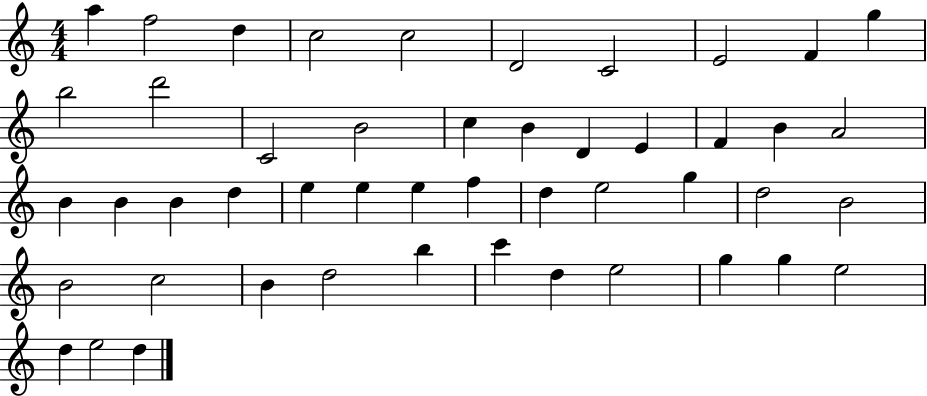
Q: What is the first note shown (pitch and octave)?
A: A5